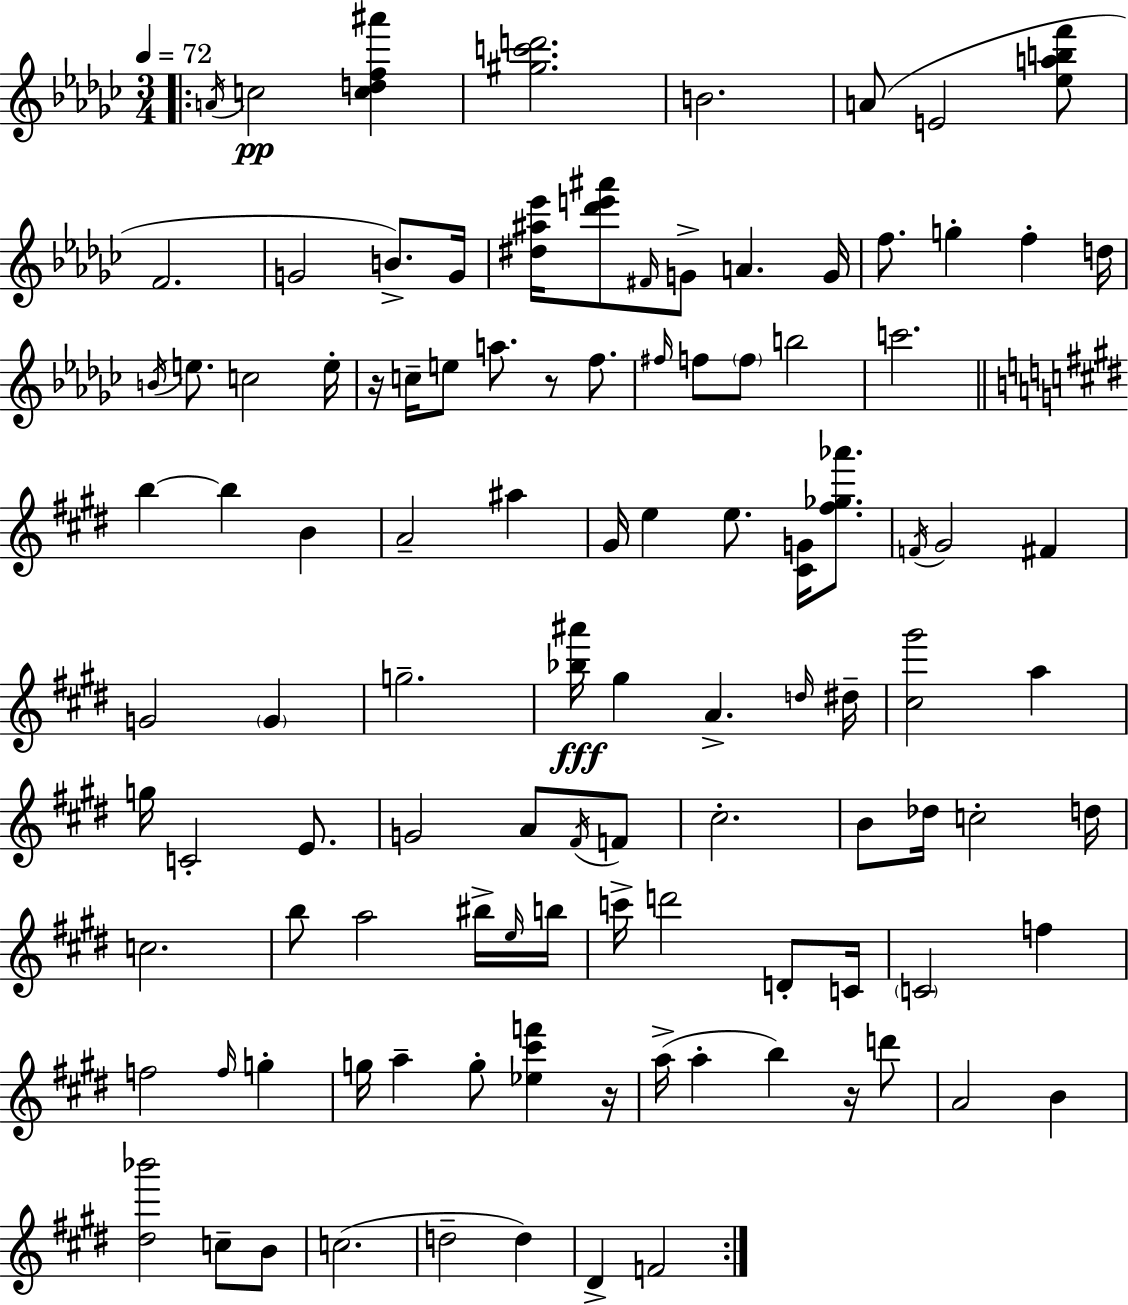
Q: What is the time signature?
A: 3/4